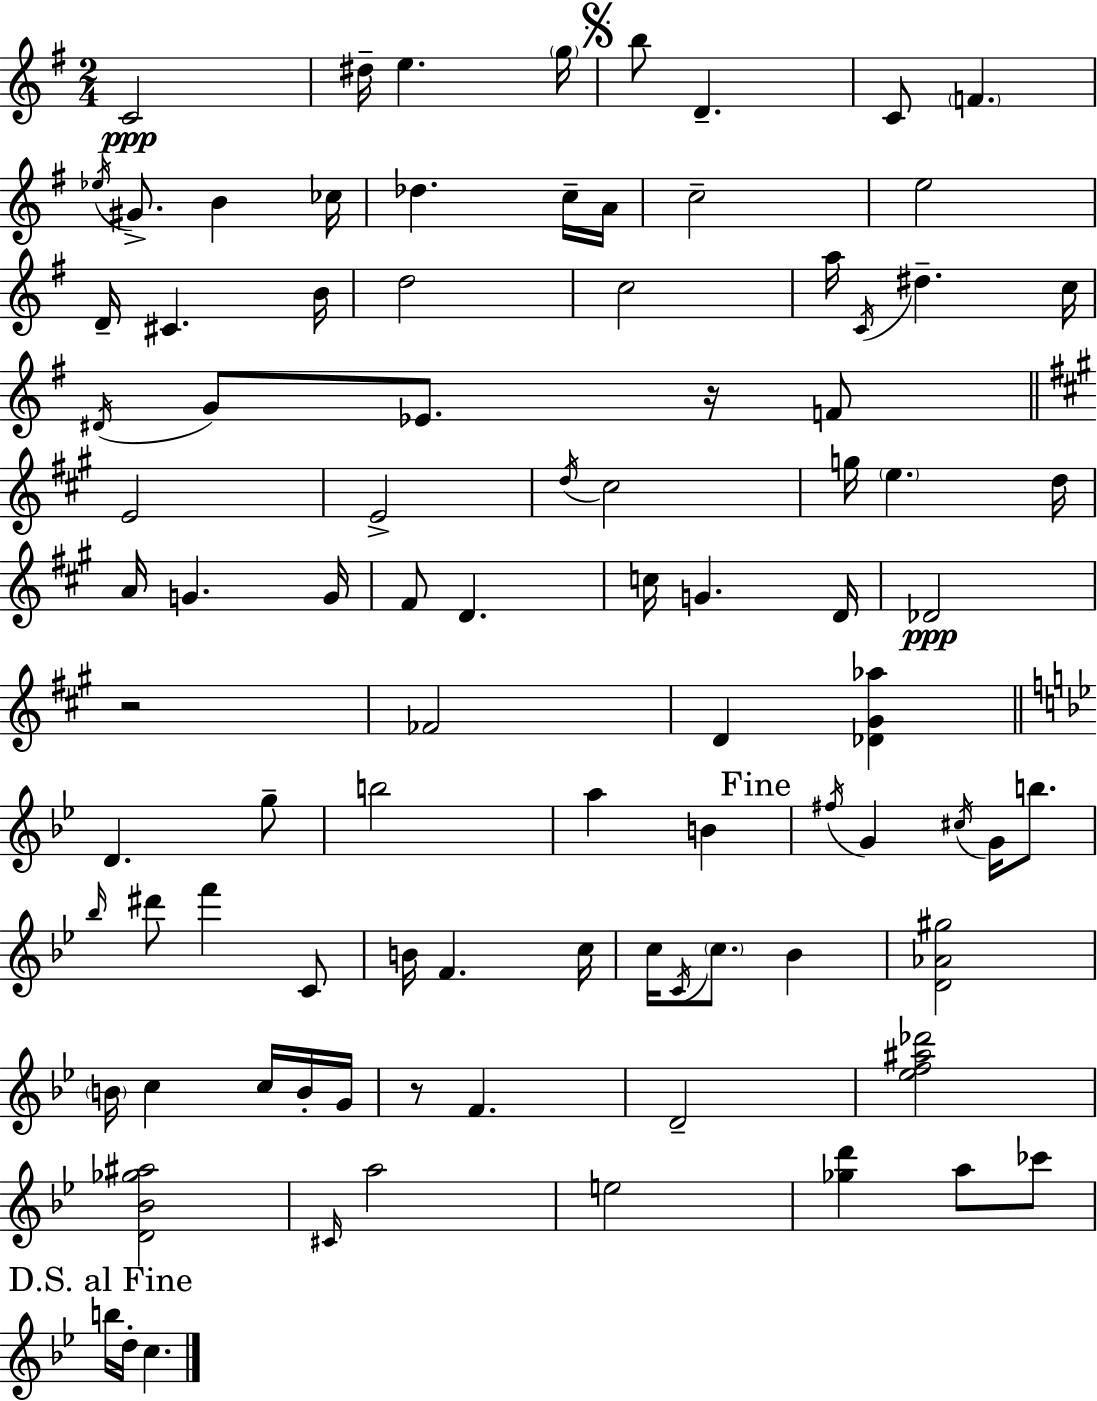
{
  \clef treble
  \numericTimeSignature
  \time 2/4
  \key e \minor
  c'2\ppp | dis''16-- e''4. \parenthesize g''16 | \mark \markup { \musicglyph "scripts.segno" } b''8 d'4.-- | c'8 \parenthesize f'4. | \break \acciaccatura { ees''16 } gis'8.-> b'4 ces''16 | des''4. c''16-- a'16 | c''2-- | e''2 | \break d'16-- cis'4. b'16 | d''2 | c''2 | a''16 \acciaccatura { c'16 } dis''4.-- c''16 | \break \acciaccatura { dis'16 } g'8 ees'8. r16 f'8 | \bar "||" \break \key a \major e'2 | e'2-> | \acciaccatura { d''16 } cis''2 | g''16 \parenthesize e''4. d''16 | \break a'16 g'4. g'16 | fis'8 d'4. | c''16 g'4. d'16 | des'2\ppp | \break r2 | fes'2 | d'4 <des' gis' aes''>4 | \bar "||" \break \key g \minor d'4. g''8-- | b''2 | a''4 b'4 | \once \override Score.RehearsalMark.break-visibility = #begin-of-line-invisible \once \override Score.RehearsalMark.self-alignment-X = #RIGHT \mark "Fine" \acciaccatura { fis''16 } g'4 \acciaccatura { cis''16 } g'16 b''8. | \break \grace { bes''16 } dis'''8 f'''4 c'8 | b'16 f'4. c''16 | c''16 \acciaccatura { c'16 } \parenthesize c''8. bes'4 | <d' aes' gis''>2 | \break \parenthesize b'16 c''4 c''16 b'16-. g'16 | r8 f'4. | d'2-- | <ees'' f'' ais'' des'''>2 | \break <d' bes' ges'' ais''>2 | \grace { cis'16 } a''2 | e''2 | <ges'' d'''>4 a''8 ces'''8 | \break b''16 d''16-. c''4. | \once \override Score.RehearsalMark.break-visibility = #begin-of-line-invisible \once \override Score.RehearsalMark.self-alignment-X = #RIGHT \mark "D.S. al Fine" \bar "|."
}